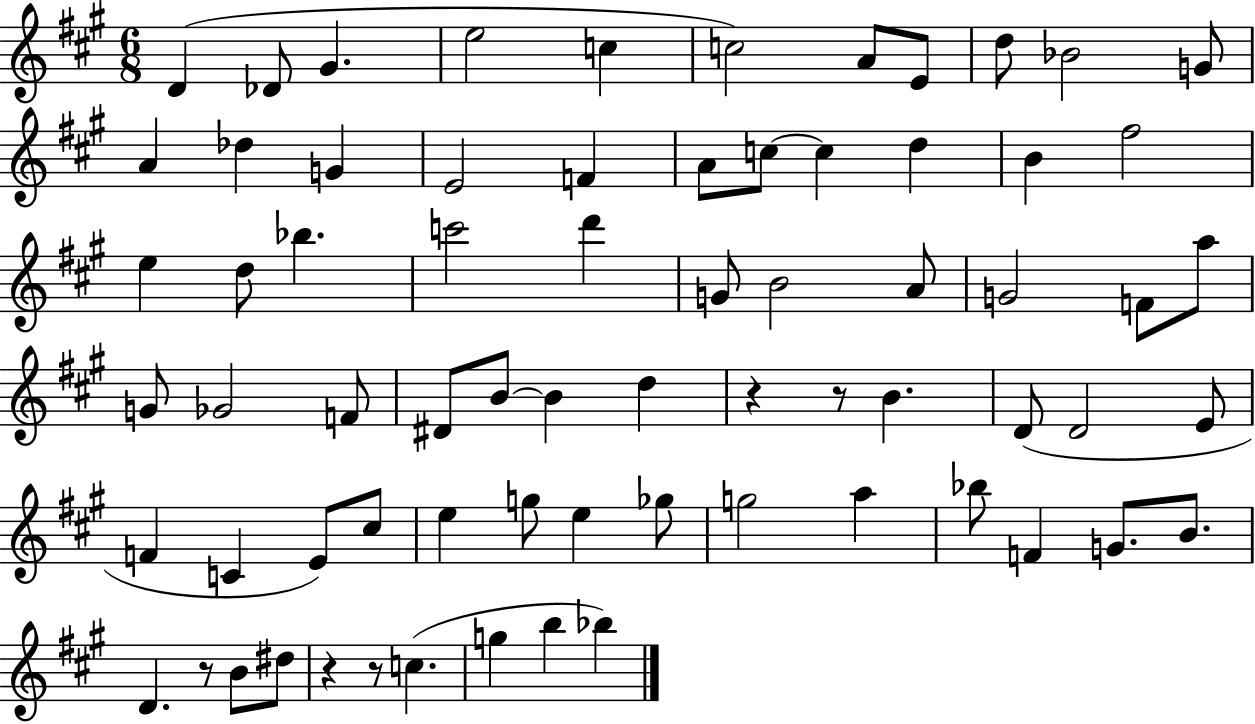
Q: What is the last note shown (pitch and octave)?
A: Bb5